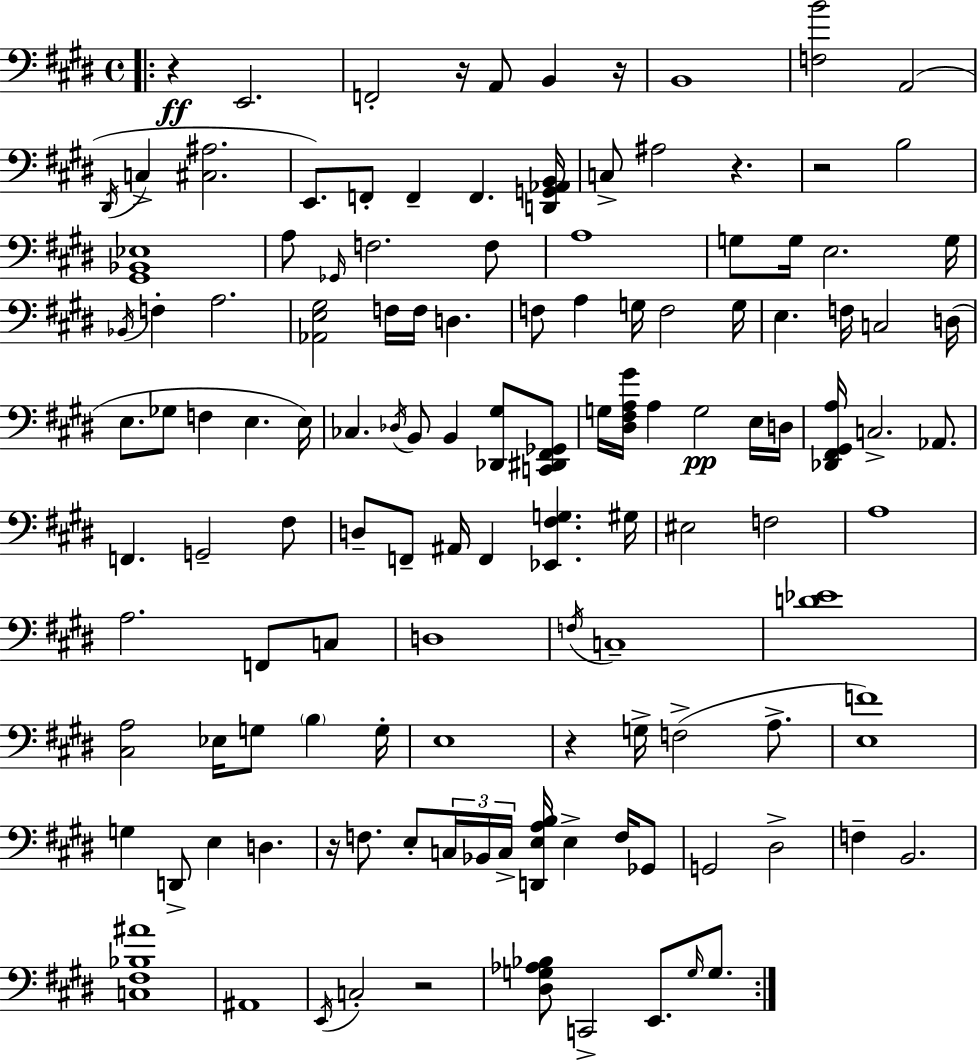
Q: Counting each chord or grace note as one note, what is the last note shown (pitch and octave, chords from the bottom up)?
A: G3